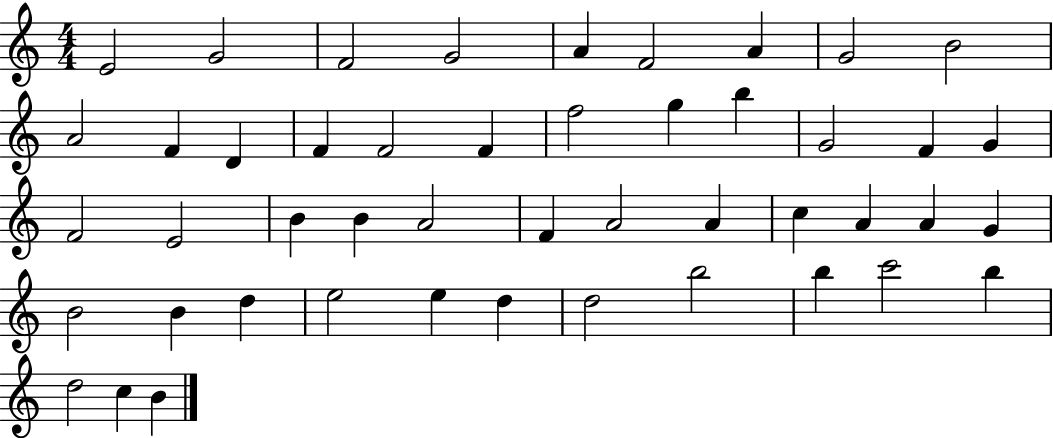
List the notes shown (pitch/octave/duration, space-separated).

E4/h G4/h F4/h G4/h A4/q F4/h A4/q G4/h B4/h A4/h F4/q D4/q F4/q F4/h F4/q F5/h G5/q B5/q G4/h F4/q G4/q F4/h E4/h B4/q B4/q A4/h F4/q A4/h A4/q C5/q A4/q A4/q G4/q B4/h B4/q D5/q E5/h E5/q D5/q D5/h B5/h B5/q C6/h B5/q D5/h C5/q B4/q